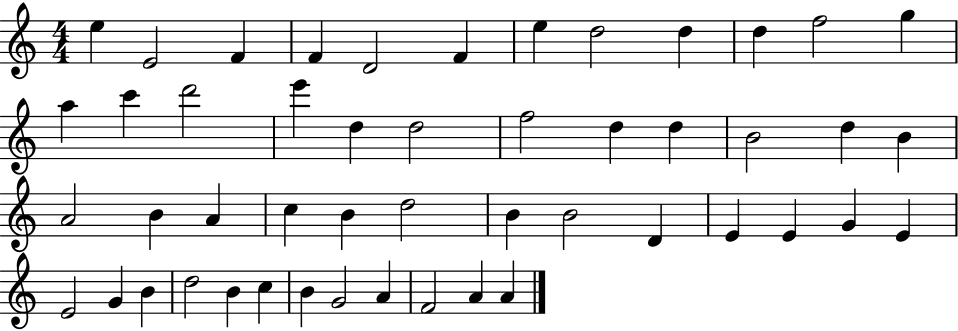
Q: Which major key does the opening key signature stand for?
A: C major